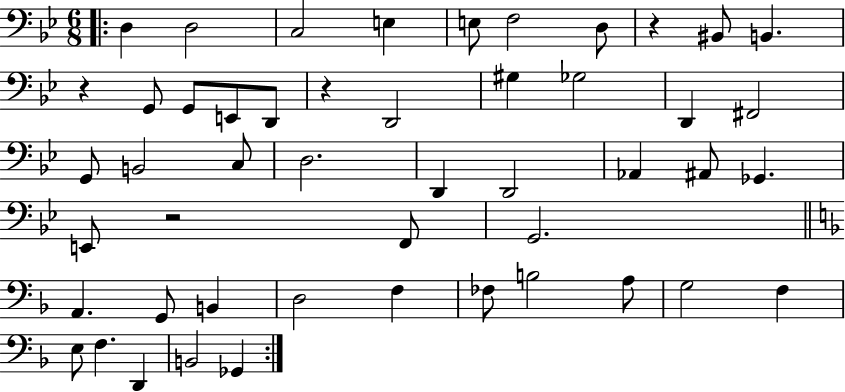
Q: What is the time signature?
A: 6/8